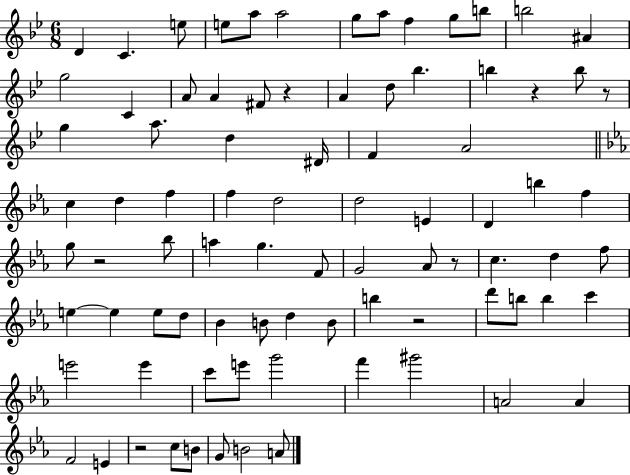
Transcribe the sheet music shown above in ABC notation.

X:1
T:
M:6/8
L:1/8
K:Bb
D2 C3 =e | =e a a4 | g a f2 g =b | =b4 ^A2 |
g4 C2 | A A2 ^F z2 | A2 d b3 | =b2 z2 =b z |
g2 a3/2 d2 ^D/2 | F2 A4 ||
K:Eb
c2 d2 f2 | f2 d4 | d4 =E2 | D2 =b2 f2 |
g z4 b | =a2 g3 F | G4 A z | c3 d2 f |
=e2- =e2 =e d | B2 =B d2 =B | =b2 z4 | d' =b =b2 c'2 |
=e'4 =e'2 | c' =e' g'4 | f'2 ^g'4 | =A4 =A2 |
F4 =E2 | z4 c =B | G =B4 =A |]